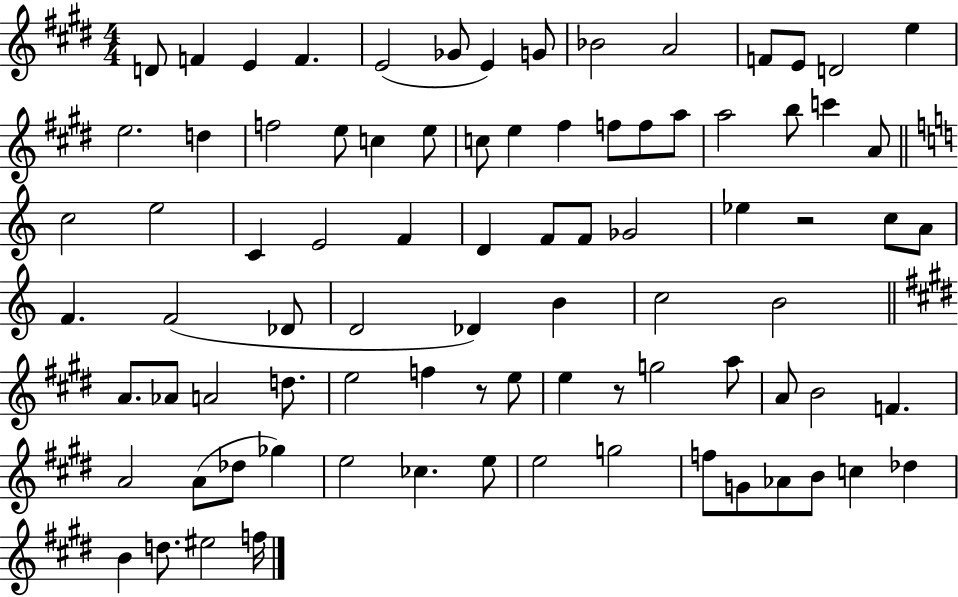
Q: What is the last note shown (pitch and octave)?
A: F5